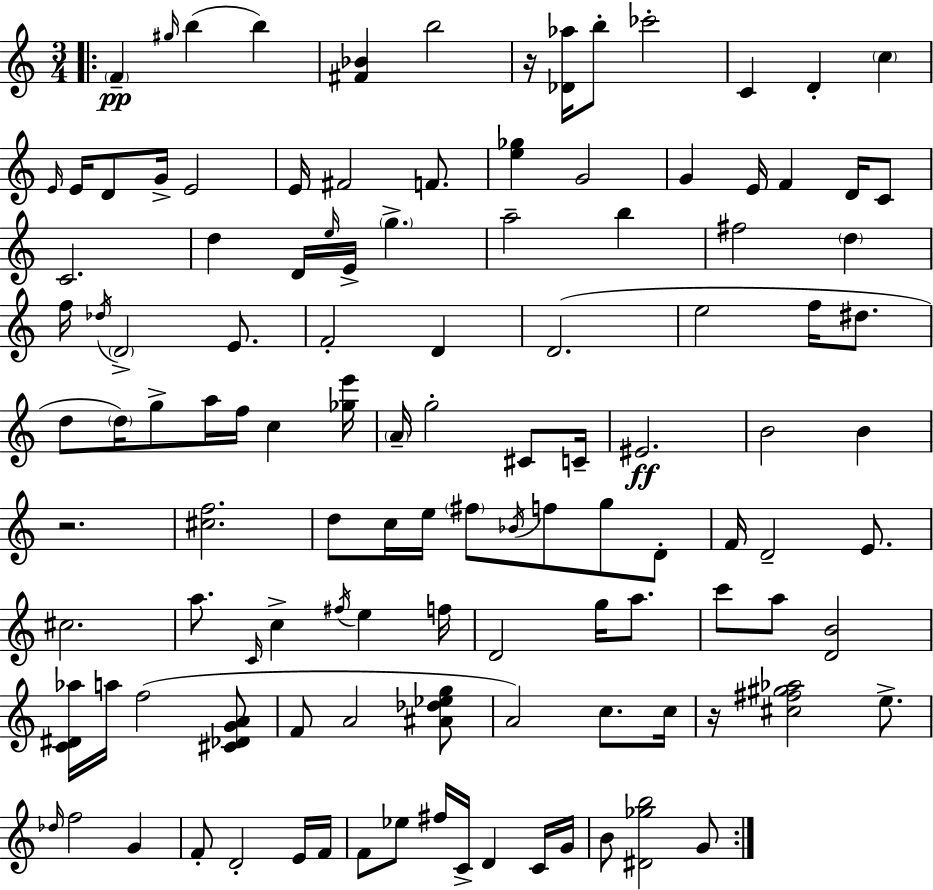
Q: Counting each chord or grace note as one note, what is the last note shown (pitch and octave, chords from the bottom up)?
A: G4